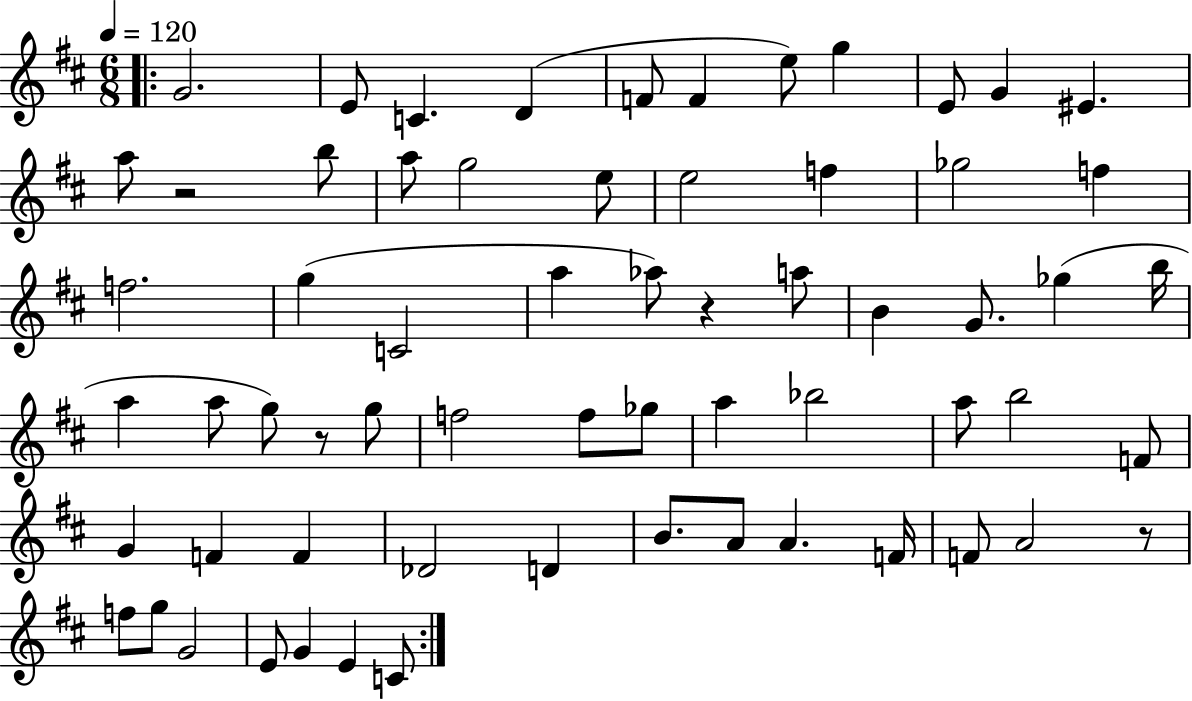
G4/h. E4/e C4/q. D4/q F4/e F4/q E5/e G5/q E4/e G4/q E#4/q. A5/e R/h B5/e A5/e G5/h E5/e E5/h F5/q Gb5/h F5/q F5/h. G5/q C4/h A5/q Ab5/e R/q A5/e B4/q G4/e. Gb5/q B5/s A5/q A5/e G5/e R/e G5/e F5/h F5/e Gb5/e A5/q Bb5/h A5/e B5/h F4/e G4/q F4/q F4/q Db4/h D4/q B4/e. A4/e A4/q. F4/s F4/e A4/h R/e F5/e G5/e G4/h E4/e G4/q E4/q C4/e